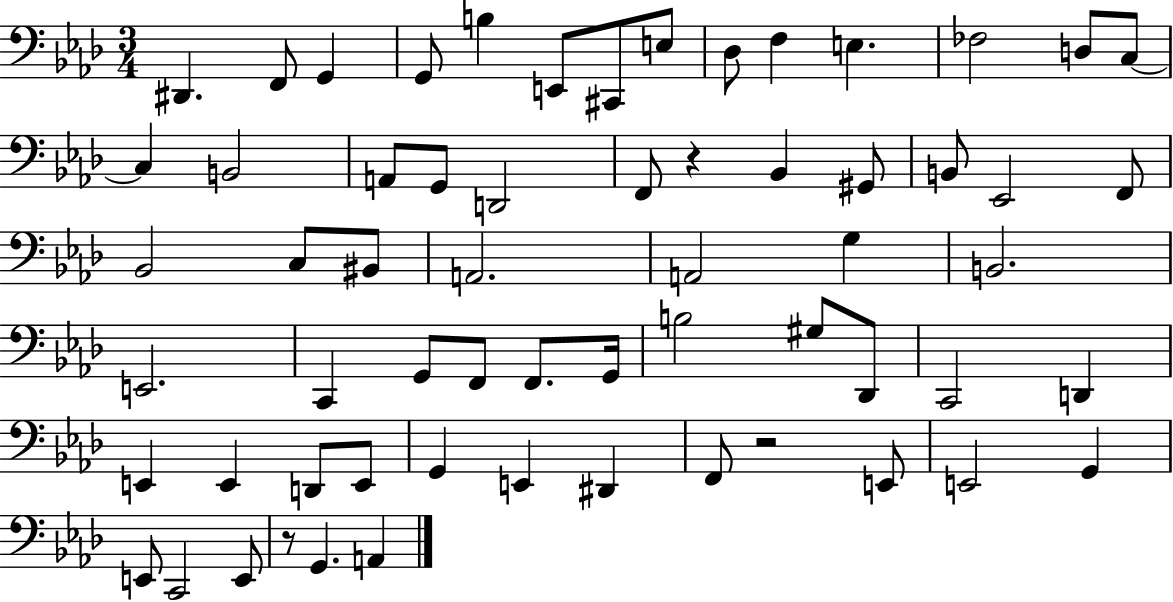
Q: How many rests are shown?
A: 3